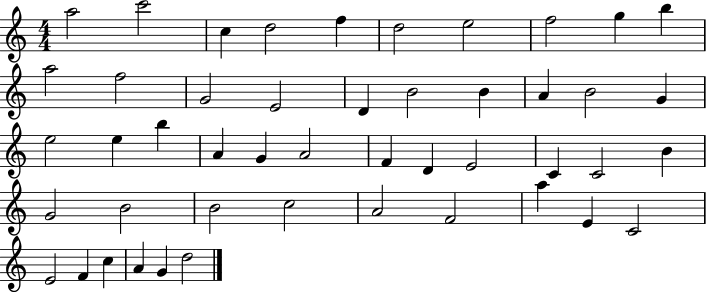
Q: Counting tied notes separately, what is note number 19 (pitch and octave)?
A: B4